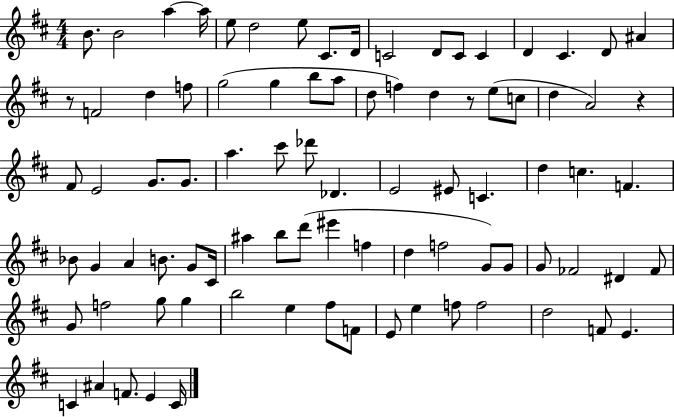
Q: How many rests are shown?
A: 3